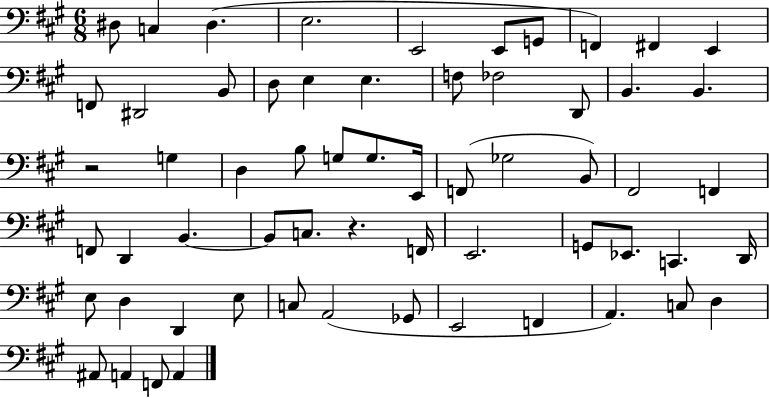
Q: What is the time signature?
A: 6/8